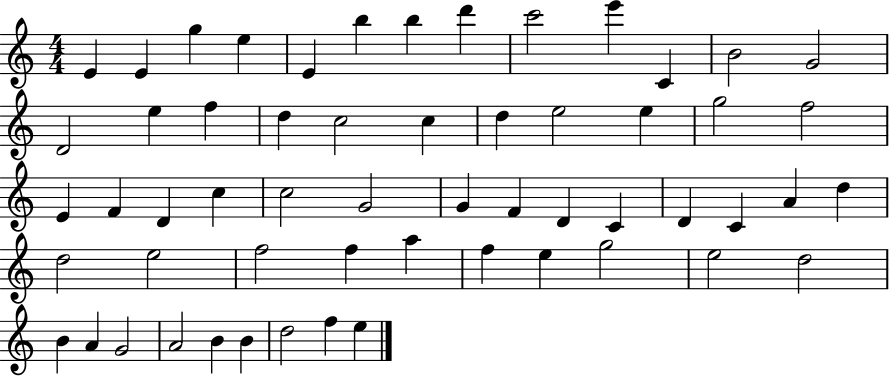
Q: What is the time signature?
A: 4/4